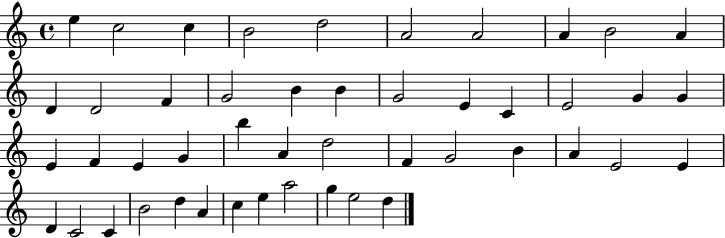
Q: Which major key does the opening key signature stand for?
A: C major